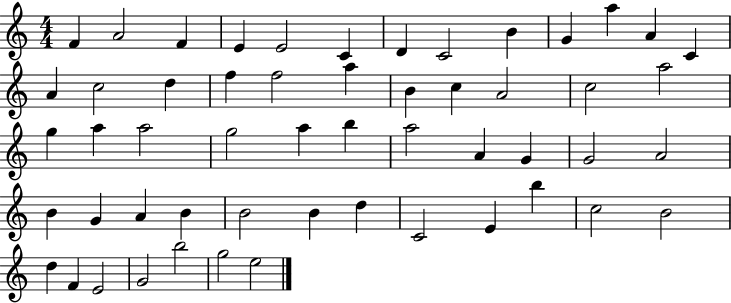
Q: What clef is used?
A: treble